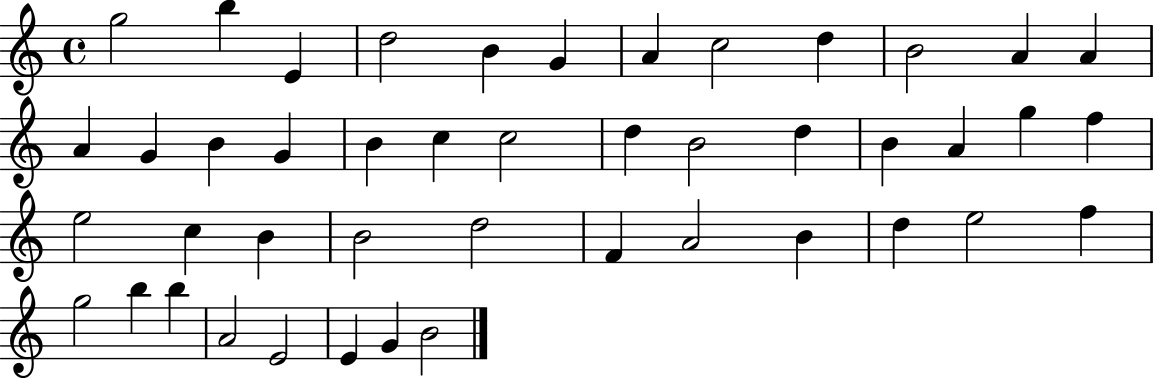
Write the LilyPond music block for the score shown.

{
  \clef treble
  \time 4/4
  \defaultTimeSignature
  \key c \major
  g''2 b''4 e'4 | d''2 b'4 g'4 | a'4 c''2 d''4 | b'2 a'4 a'4 | \break a'4 g'4 b'4 g'4 | b'4 c''4 c''2 | d''4 b'2 d''4 | b'4 a'4 g''4 f''4 | \break e''2 c''4 b'4 | b'2 d''2 | f'4 a'2 b'4 | d''4 e''2 f''4 | \break g''2 b''4 b''4 | a'2 e'2 | e'4 g'4 b'2 | \bar "|."
}